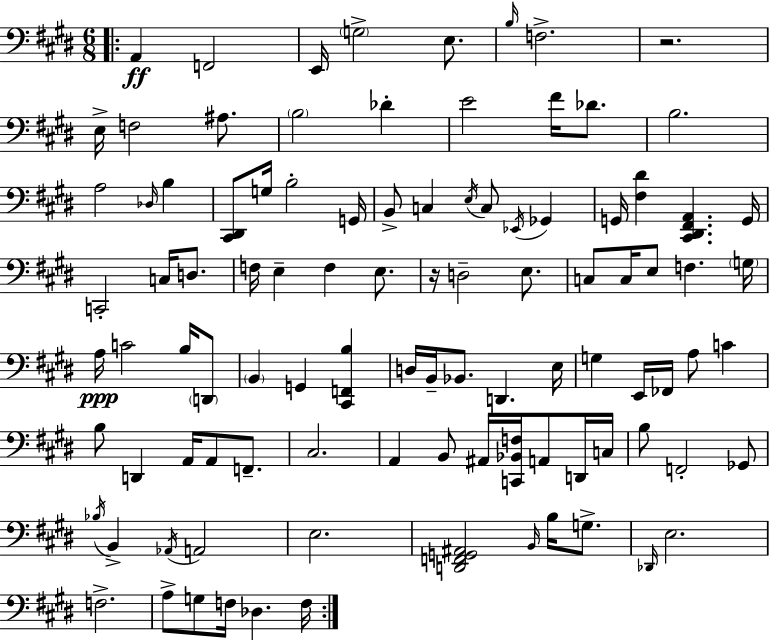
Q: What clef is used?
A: bass